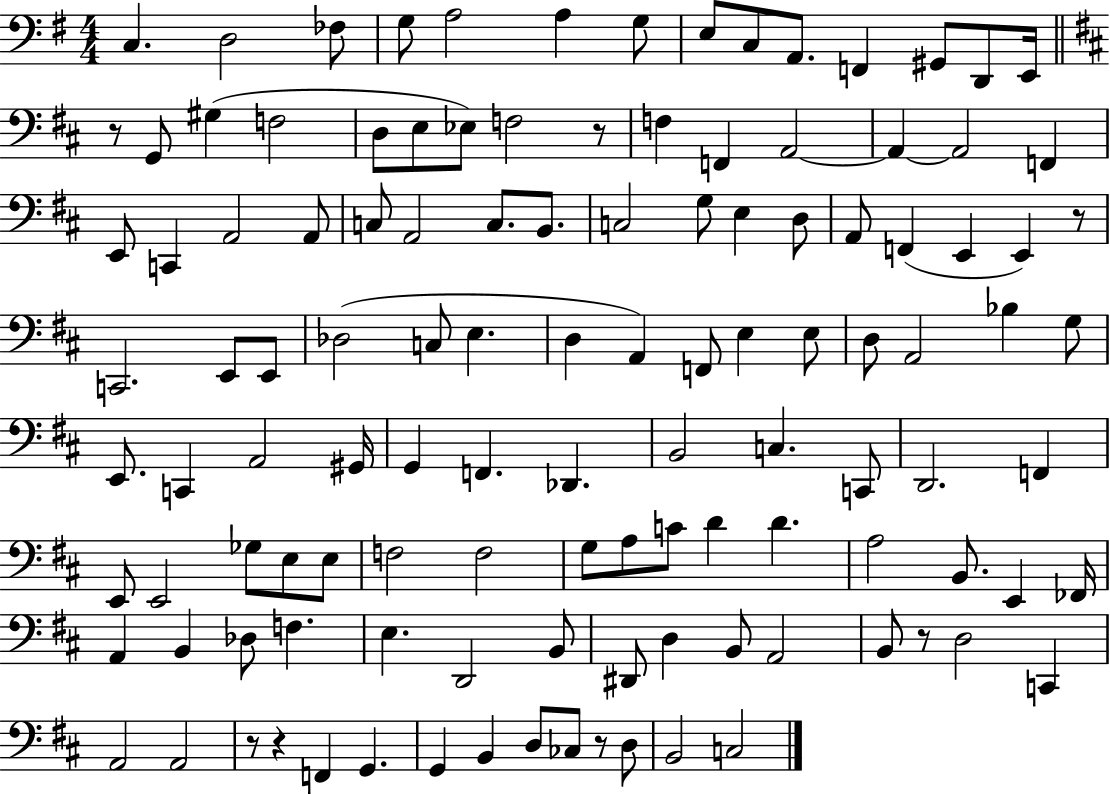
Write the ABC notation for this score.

X:1
T:
M:4/4
L:1/8
K:G clef=bass
C,3 D,4 _F, | G, A,4 A,2 G, | E, C, A,,3/2 =F,,2 ^G,, D,, E,,/2 ||
K:D clef=bass
z G,, (^G,2 =F,4 | D, E, _E,) =F,4 z | =F,2 =F,,2 A,,4- | A,,2- A,,4 =F,,2 |
E,, =C,,2 A,,4 A,, | =C, A,,4 =C,3/2 B,,3/2 | =C,4 G, E,2 D, | A,, (=F,,2 E,,2 E,,2) z |
=C,,6 E,, E,, | (_D,4 =C, E,3 | D,2 A,,2) =F,, E,2 E, | D, A,,4 _B,2 G, |
E,,3/2 =C,,2 A,,4 ^G,,/2 | G,,2 =F,,3 _D,,3 | B,,4 =C,3 =C,, | D,,6 =F,,2 |
E,, E,,4 _G, E, E, | =F,4 =F,4 | G, A, =C D2 D3 | A,4 B,,3/2 E,,2 _F,,/2 |
A,,2 B,,2 _D, =F,3 | E,3 D,,4 B,, | ^D,, =D,2 B,, A,,4 | B,, z D,4 =C,,2 |
A,,4 A,,4 | z z2 =F,,2 G,,3 | G,,2 B,,2 D, _C, z D, | B,,4 =C,4 |]